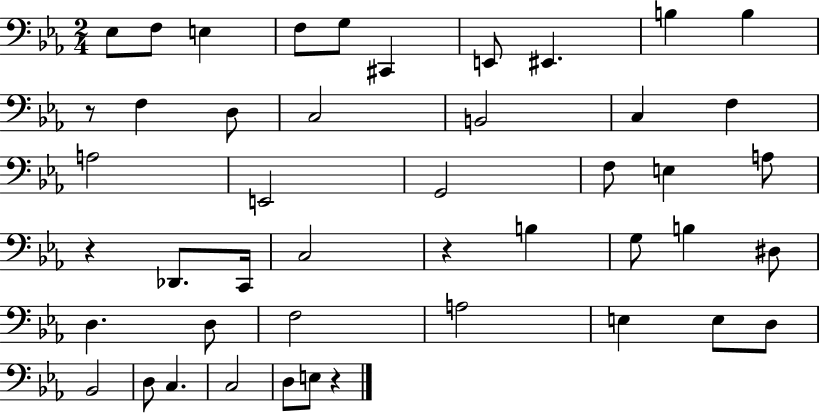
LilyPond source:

{
  \clef bass
  \numericTimeSignature
  \time 2/4
  \key ees \major
  ees8 f8 e4 | f8 g8 cis,4 | e,8 eis,4. | b4 b4 | \break r8 f4 d8 | c2 | b,2 | c4 f4 | \break a2 | e,2 | g,2 | f8 e4 a8 | \break r4 des,8. c,16 | c2 | r4 b4 | g8 b4 dis8 | \break d4. d8 | f2 | a2 | e4 e8 d8 | \break bes,2 | d8 c4. | c2 | d8 e8 r4 | \break \bar "|."
}